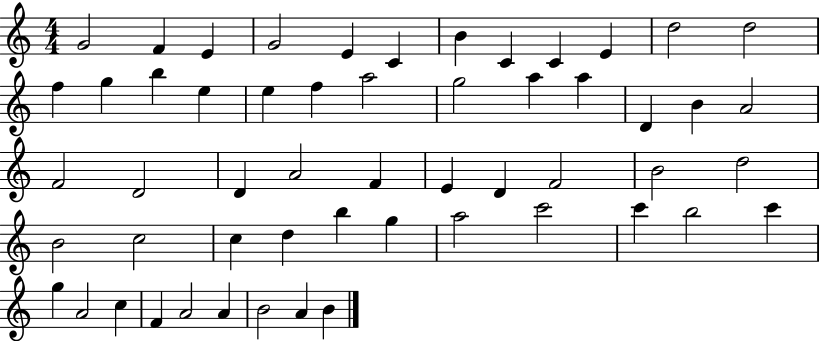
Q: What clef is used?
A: treble